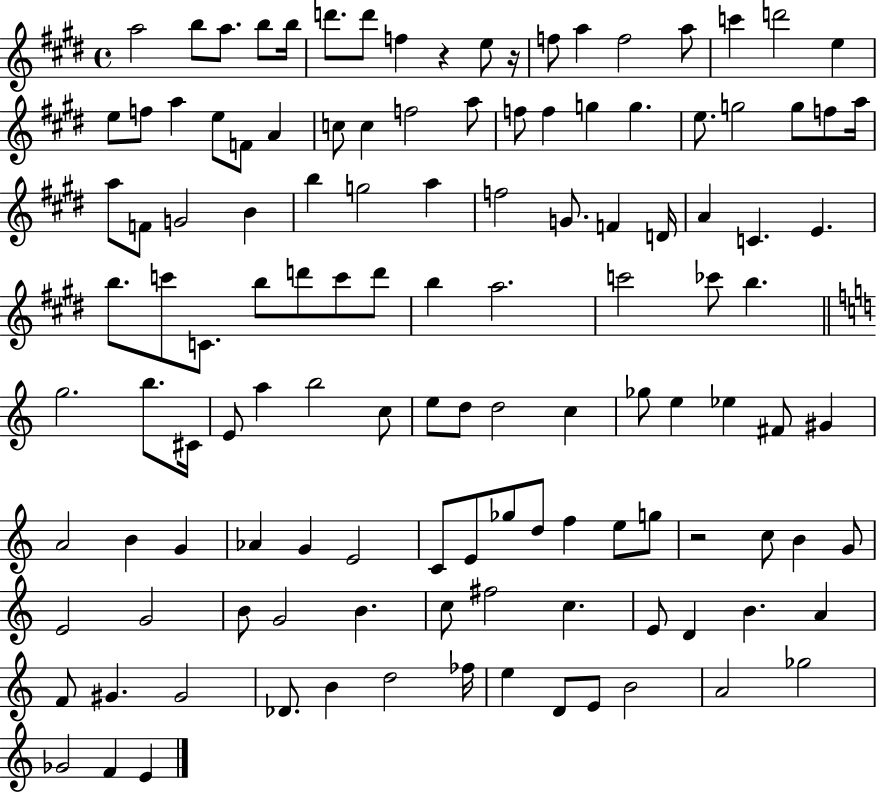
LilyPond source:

{
  \clef treble
  \time 4/4
  \defaultTimeSignature
  \key e \major
  a''2 b''8 a''8. b''8 b''16 | d'''8. d'''8 f''4 r4 e''8 r16 | f''8 a''4 f''2 a''8 | c'''4 d'''2 e''4 | \break e''8 f''8 a''4 e''8 f'8 a'4 | c''8 c''4 f''2 a''8 | f''8 f''4 g''4 g''4. | e''8. g''2 g''8 f''8 a''16 | \break a''8 f'8 g'2 b'4 | b''4 g''2 a''4 | f''2 g'8. f'4 d'16 | a'4 c'4. e'4. | \break b''8. c'''8 c'8. b''8 d'''8 c'''8 d'''8 | b''4 a''2. | c'''2 ces'''8 b''4. | \bar "||" \break \key c \major g''2. b''8. cis'16 | e'8 a''4 b''2 c''8 | e''8 d''8 d''2 c''4 | ges''8 e''4 ees''4 fis'8 gis'4 | \break a'2 b'4 g'4 | aes'4 g'4 e'2 | c'8 e'8 ges''8 d''8 f''4 e''8 g''8 | r2 c''8 b'4 g'8 | \break e'2 g'2 | b'8 g'2 b'4. | c''8 fis''2 c''4. | e'8 d'4 b'4. a'4 | \break f'8 gis'4. gis'2 | des'8. b'4 d''2 fes''16 | e''4 d'8 e'8 b'2 | a'2 ges''2 | \break ges'2 f'4 e'4 | \bar "|."
}